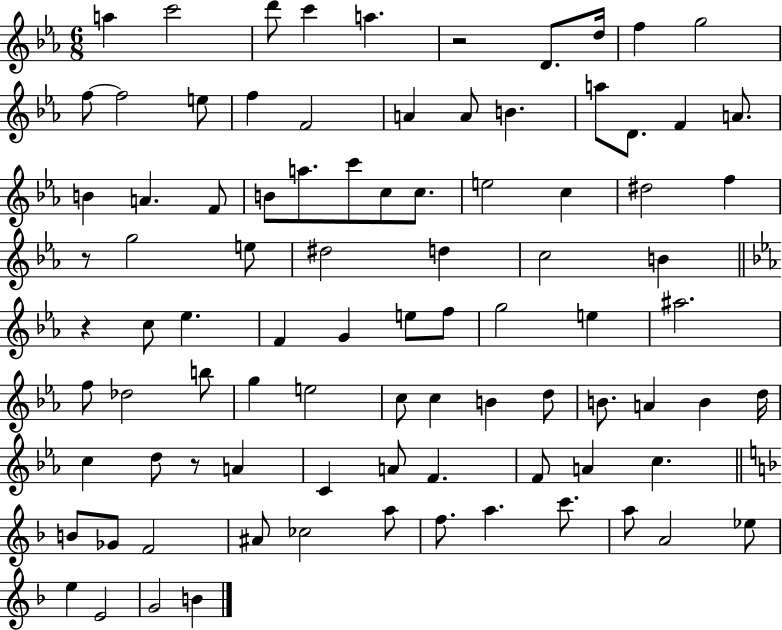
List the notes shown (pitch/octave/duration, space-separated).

A5/q C6/h D6/e C6/q A5/q. R/h D4/e. D5/s F5/q G5/h F5/e F5/h E5/e F5/q F4/h A4/q A4/e B4/q. A5/e D4/e. F4/q A4/e. B4/q A4/q. F4/e B4/e A5/e. C6/e C5/e C5/e. E5/h C5/q D#5/h F5/q R/e G5/h E5/e D#5/h D5/q C5/h B4/q R/q C5/e Eb5/q. F4/q G4/q E5/e F5/e G5/h E5/q A#5/h. F5/e Db5/h B5/e G5/q E5/h C5/e C5/q B4/q D5/e B4/e. A4/q B4/q D5/s C5/q D5/e R/e A4/q C4/q A4/e F4/q. F4/e A4/q C5/q. B4/e Gb4/e F4/h A#4/e Cb5/h A5/e F5/e. A5/q. C6/e. A5/e A4/h Eb5/e E5/q E4/h G4/h B4/q